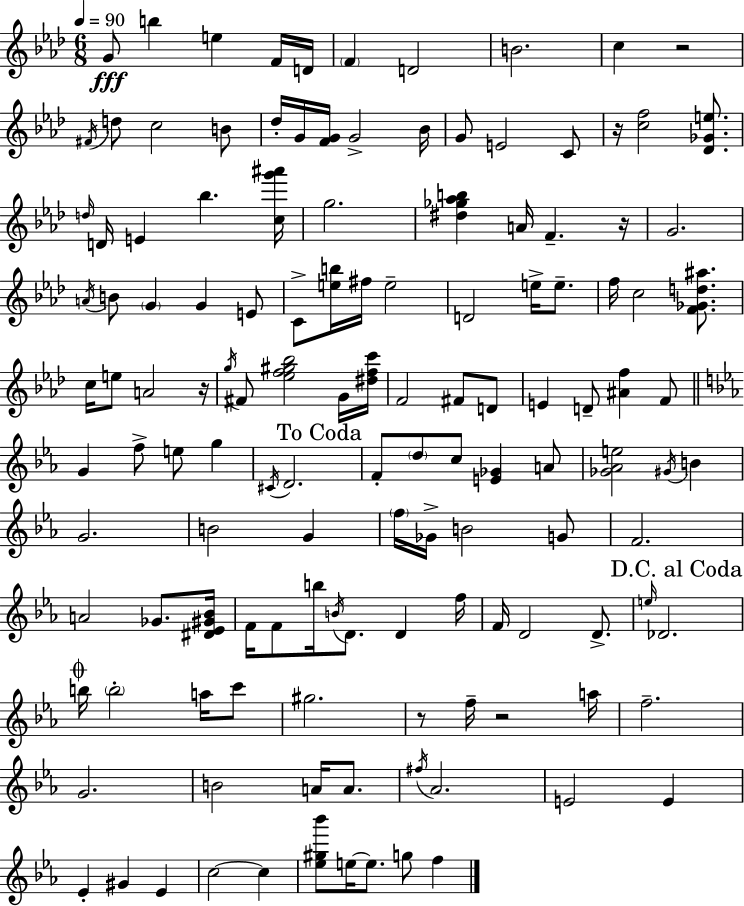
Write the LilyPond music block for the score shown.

{
  \clef treble
  \numericTimeSignature
  \time 6/8
  \key f \minor
  \tempo 4 = 90
  g'8\fff b''4 e''4 f'16 d'16 | \parenthesize f'4 d'2 | b'2. | c''4 r2 | \break \acciaccatura { fis'16 } d''8 c''2 b'8 | des''16-. g'16 <f' g'>16 g'2-> bes'16 | g'8 e'2 c'8 | r16 <c'' f''>2 <des' ges' e''>8. | \break \grace { d''16 } d'16 e'4 bes''4. <c'' g''' ais'''>16 | g''2. | <dis'' ges'' aes'' b''>4 a'16 f'4.-- r16 | g'2. | \break \acciaccatura { a'16 } b'8 \parenthesize g'4 g'4 e'8 | c'8-> <e'' b''>16 fis''16 e''2-- | d'2 e''16-> e''8.-- | f''16 c''2 <f' ges' d'' ais''>8. | \break c''16 e''8 a'2 r16 | \acciaccatura { g''16 } fis'8 <ees'' f'' gis'' bes''>2 g'16 <dis'' f'' c'''>16 | f'2 fis'8 d'8 | e'4 d'8-- <ais' f''>4 f'8 | \break \bar "||" \break \key ees \major g'4 f''8-> e''8 g''4 | \acciaccatura { cis'16 } d'2. | \once \override Score.RehearsalMark.break-visibility = #begin-of-line-invisible \once \override Score.RehearsalMark.self-alignment-X = #RIGHT \mark "To Coda" f'8-. \parenthesize d''8 c''8 <e' ges'>4 a'8 | <ges' aes' e''>2 \acciaccatura { gis'16 } b'4 | \break g'2. | b'2 g'4 | \parenthesize f''16 ges'16-> b'2 g'8 | f'2. | \break a'2 ges'8. <dis' ees' gis' bes'>16 | f'16 f'8 b''16 \acciaccatura { b'16 } d'8. d'4 f''16 | f'16 d'2 d'8.-> | \grace { e''16 } des'2. | \break \once \override Score.RehearsalMark.break-visibility = #begin-of-line-invisible \once \override Score.RehearsalMark.self-alignment-X = #RIGHT \mark "D.C. al Coda" <>^\markup { \musicglyph "scripts.coda" } b''16 \parenthesize b''2-. a''16 c'''8 | gis''2. | r8 f''16-- r2 a''16 | f''2.-- | \break g'2. | b'2 a'16 a'8. | \acciaccatura { fis''16 } aes'2. | e'2 e'4 | \break ees'4-. gis'4 ees'4 | c''2~ c''4 | <ees'' gis'' bes'''>8 e''16~ e''8. g''8 f''4 | \bar "|."
}